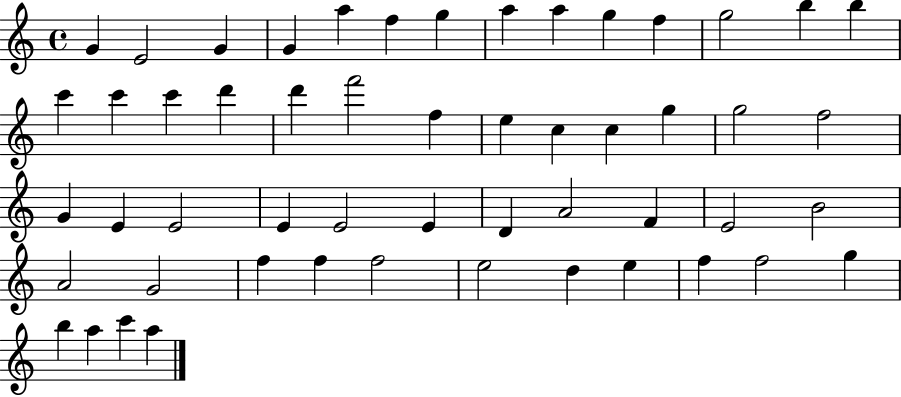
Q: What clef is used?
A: treble